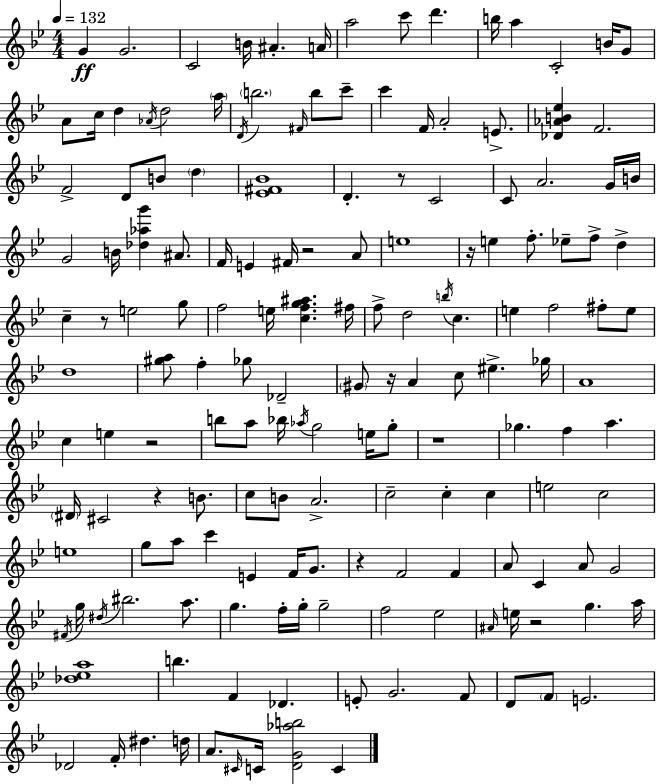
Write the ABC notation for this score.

X:1
T:
M:4/4
L:1/8
Q:1/4=132
K:Gm
!ff!G2 G6 | C4 =B/2 .^A3 =A/2 | a4 c' d'3 | =b/2 a2 .C4 =B/2 G |
A c/2 d2 {/_A/2} d4 =a/2 | {/D/2} =b6 {^F/2} =b !tenuto!c' | c'2 F/2 .A4 !accent!=E3/2 | [_D_A=Be]2 F6 |
!accent!F4 D =B d2 | [E^FB]8 | .D3 z C4 | C A6 G/2 =B/2 |
G4 =B/2 [_d_ag']2 ^A3/2 | F/2 =E2 ^F/2 z4 A | =e8 | z/2 =e2 .f3/2 !tenuto!_e !accent!f !accent!d2 |
!tenuto!c2 z =e4 g | f4 =e/2 [cfg^a]3 ^f/2 | !accent!f d4 {/=b/2} c3 | =e2 f4 .^f =e |
d8 | [^ga] .f2 _g !tenuto!_D4 | ^G z/2 A2 c !accent!^e3 _g/2 | A8 |
c2 =e2 z4 | =b a _b/2 {/_a/2} g4 =e/2 .g | z8 | _g3 f2 a3 |
^D/2 ^C4 z2 =B3/2 | c =B !accent!A6 | !tenuto!c4 .c2 c2 | =e4 c4 |
=e8 | g a c'2 =E2 F/2 G3/2 | z2 F4 F2 | A C2 A G4 |
{/^F/2} g/2 {/^d/2} ^b6 a3/2 | g3 .f/2 .g/2 !tenuto!g4 | f4 e4 | {^A/2} =e/2 z4 g3 =a/2 |
[_dea]8 | =b3 F2 _D3 | .=E G6 F | D F =E6 |
_D4 .F/2 ^d3 =d/2 | A3/2 {^C/2} =C/2 [DG_a=b]4 =C2 |]